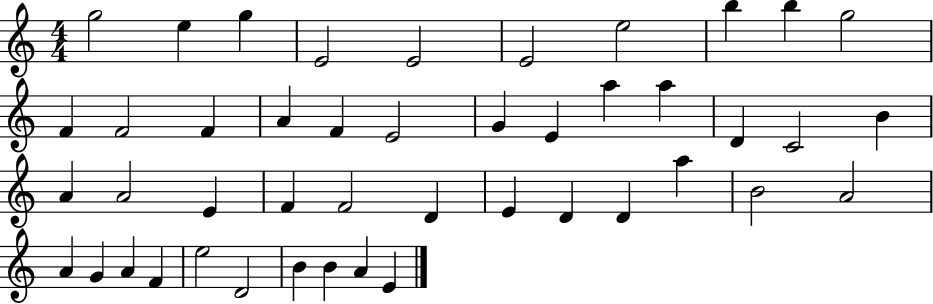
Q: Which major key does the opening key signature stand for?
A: C major